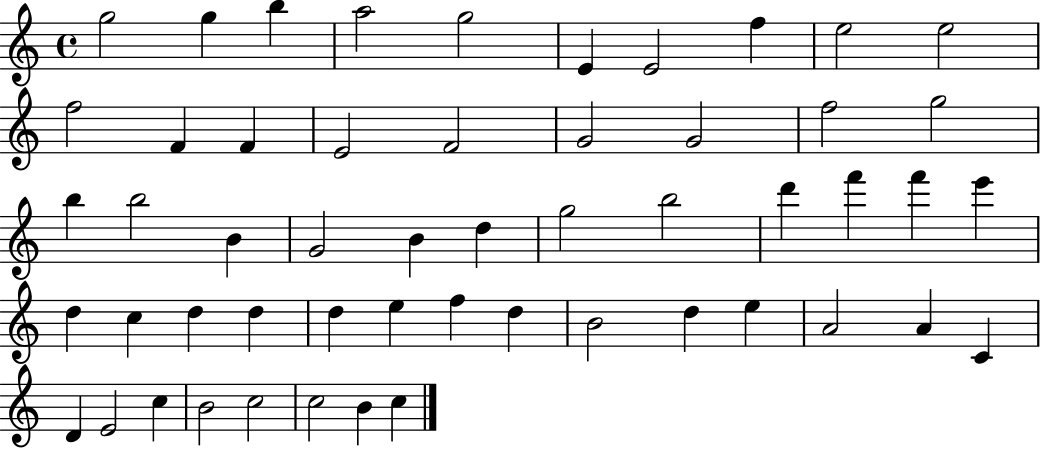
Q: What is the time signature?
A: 4/4